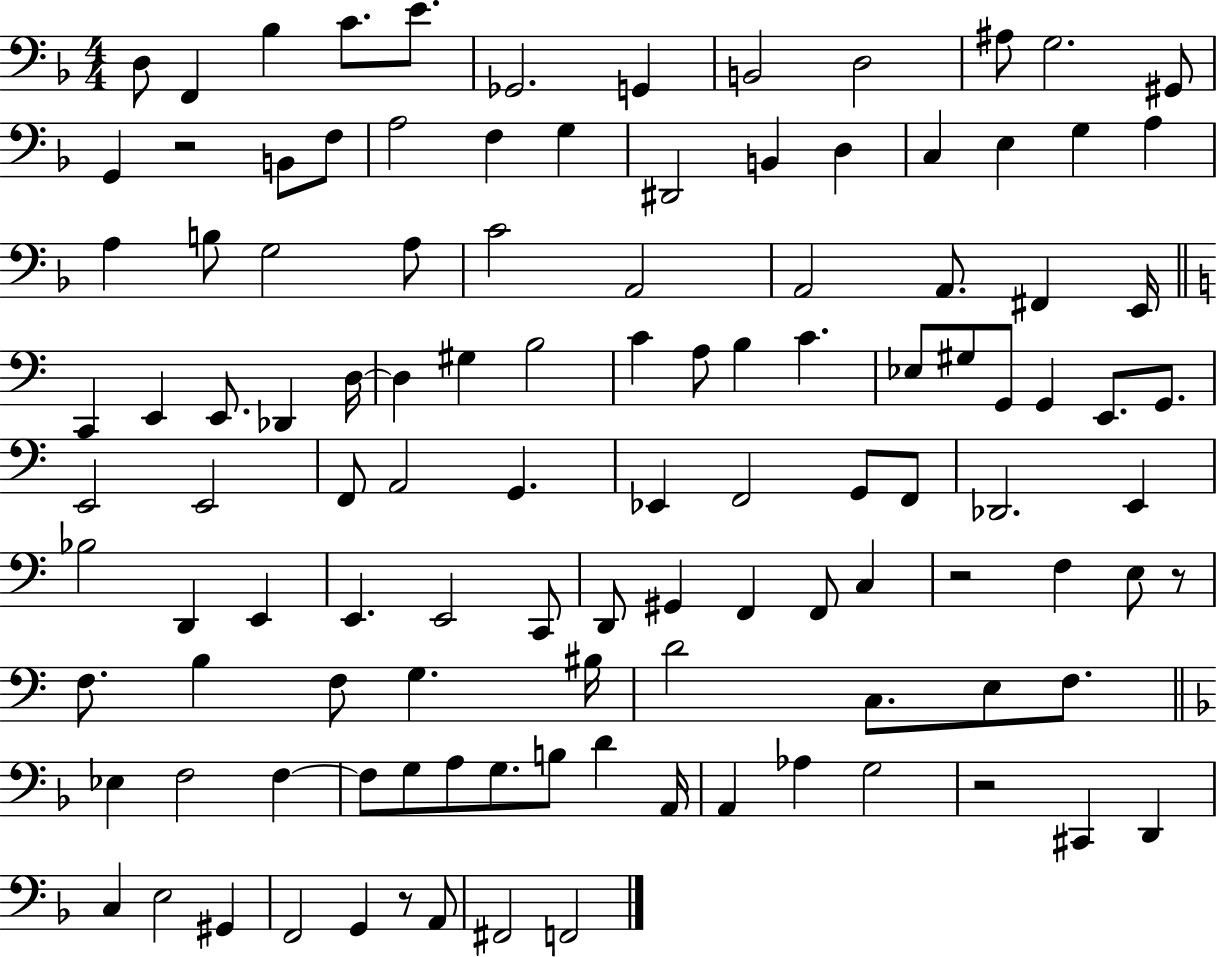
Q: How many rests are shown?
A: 5